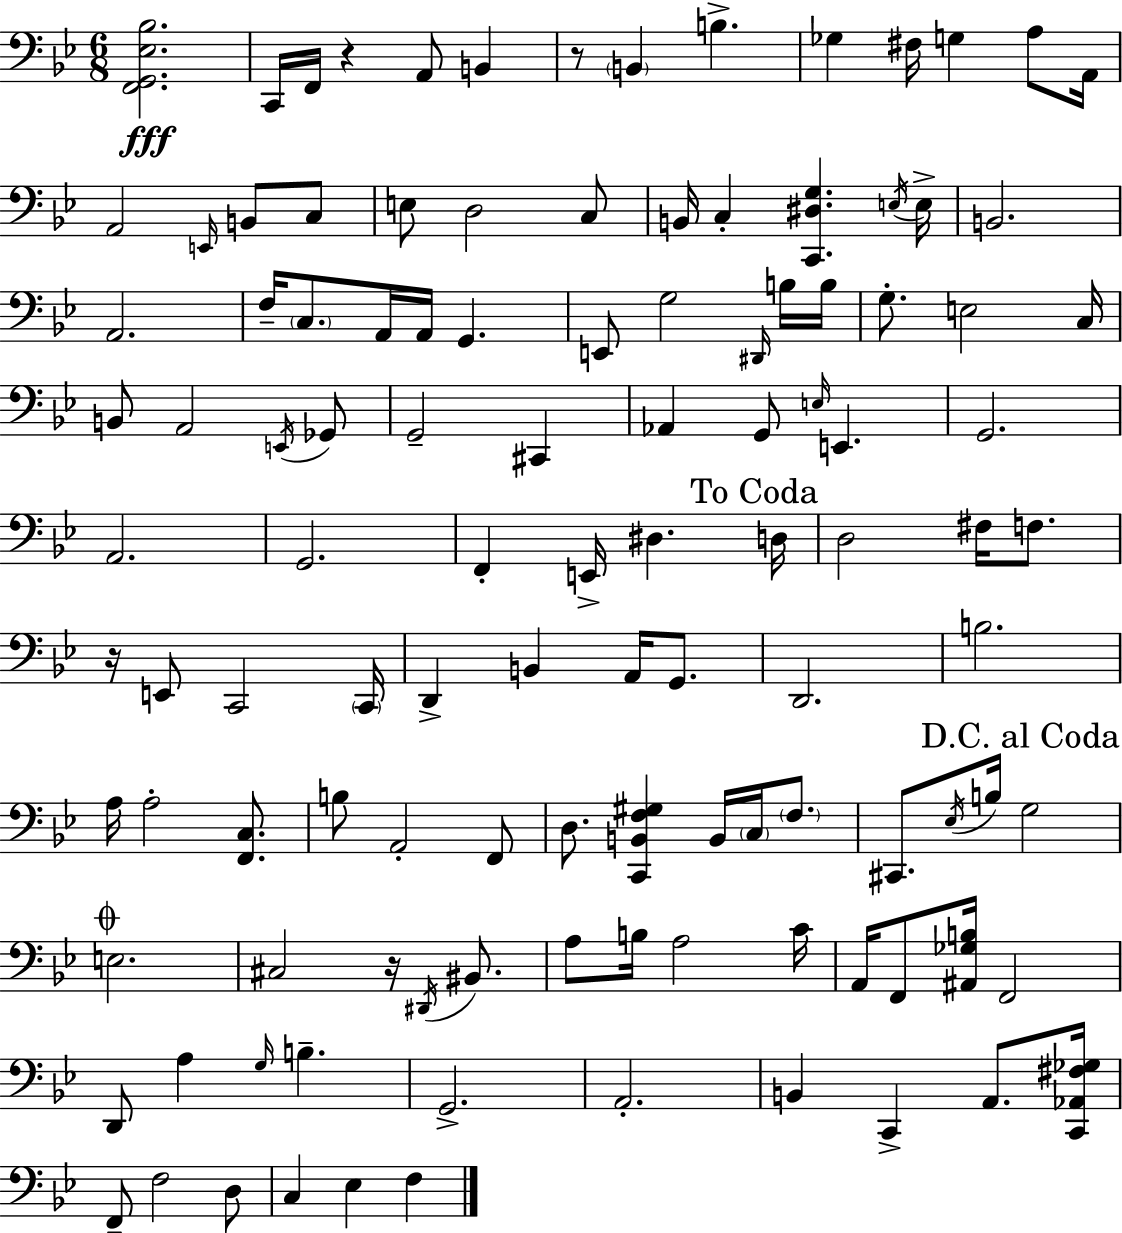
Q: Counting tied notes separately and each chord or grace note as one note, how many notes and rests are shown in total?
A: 115